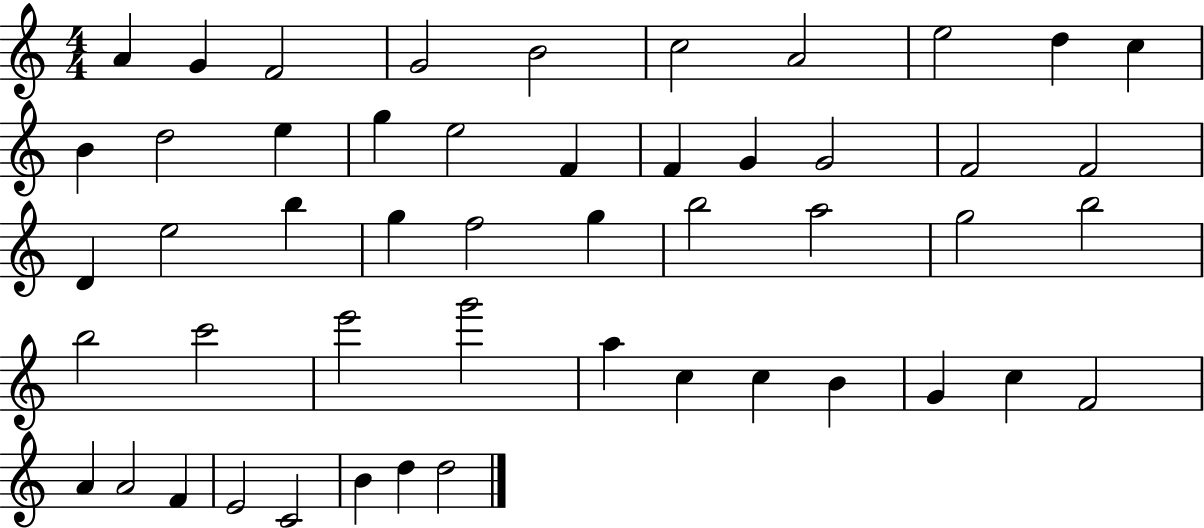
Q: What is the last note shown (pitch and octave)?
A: D5